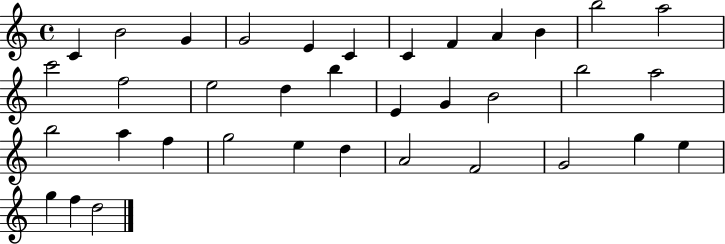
X:1
T:
M:C
L:1/8
K:C
C2 B4 G2 | G4 E2 C2 | C2 F2 A2 B2 | b4 a4 |
c'4 f4 | e4 d2 b2 | E2 G2 B4 | b4 a4 |
b4 a2 f2 | g4 e2 d2 | A4 F4 | G4 g2 e2 |
g2 f2 d4 |]